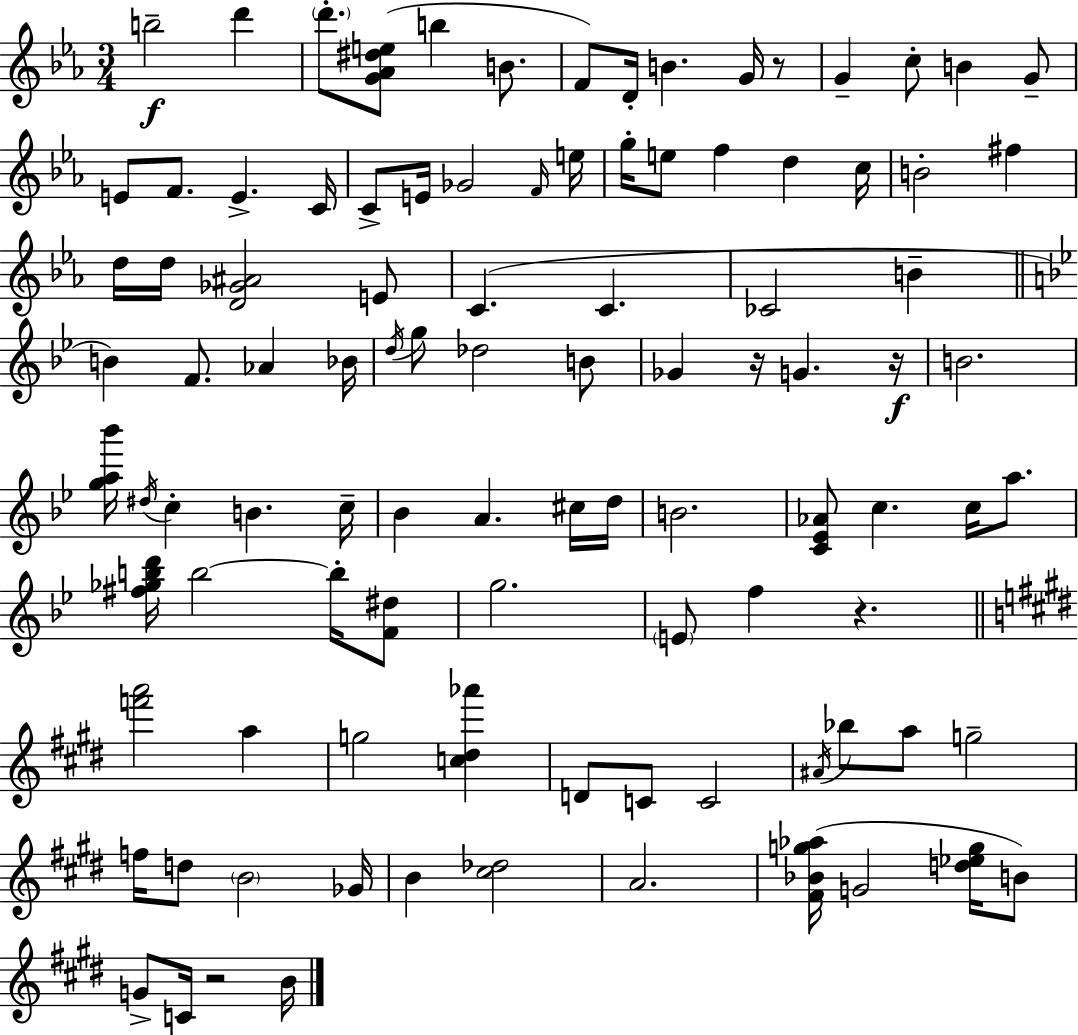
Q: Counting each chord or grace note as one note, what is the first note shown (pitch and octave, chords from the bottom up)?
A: B5